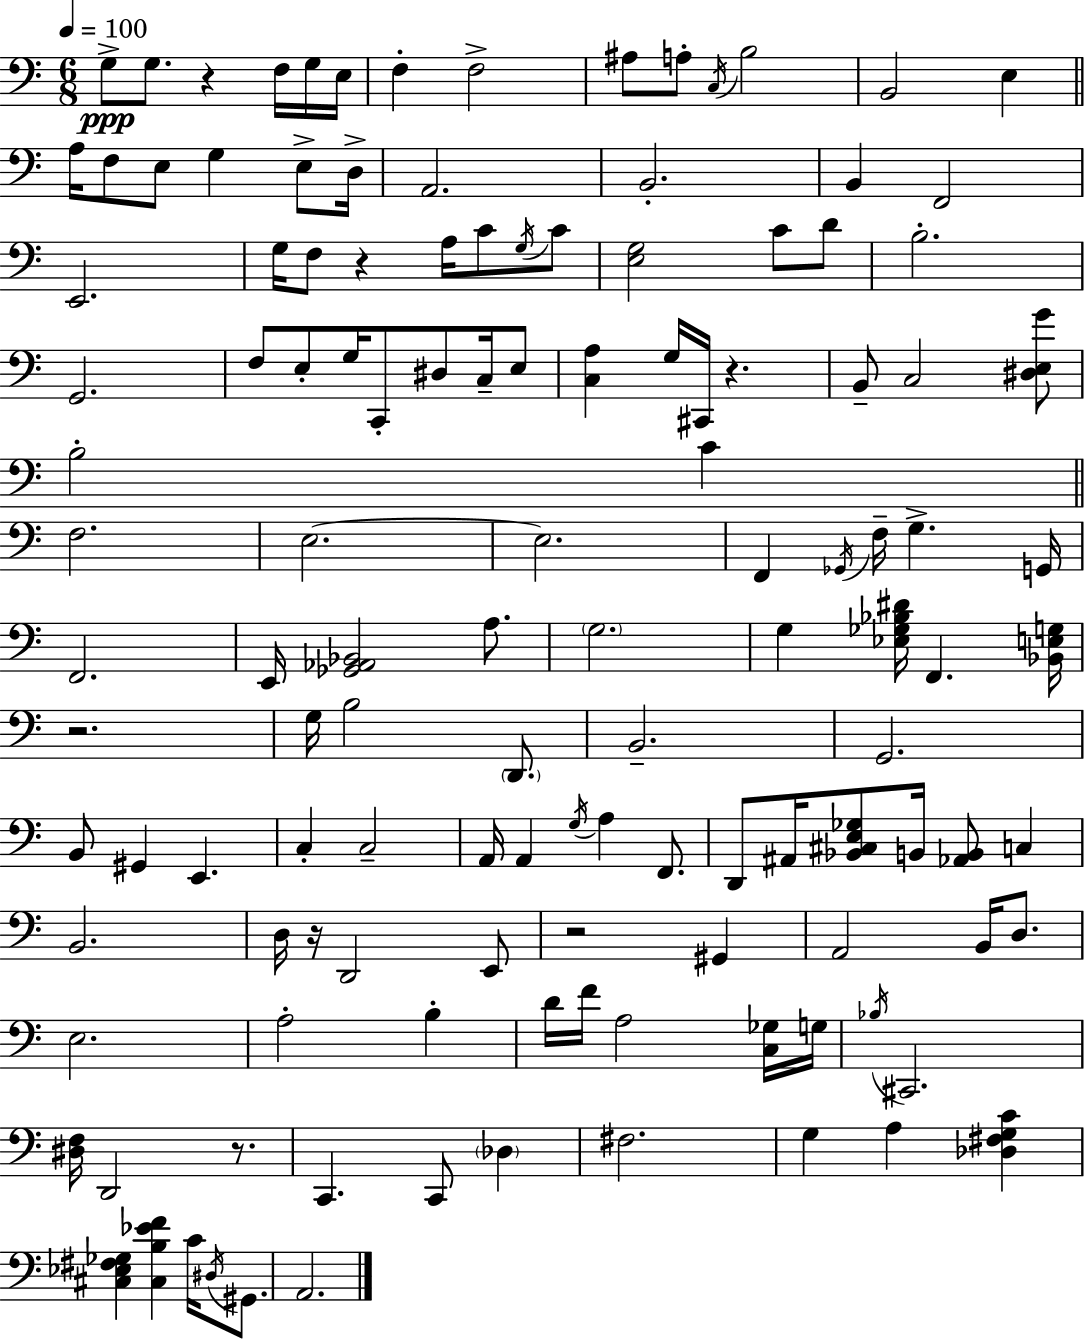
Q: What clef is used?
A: bass